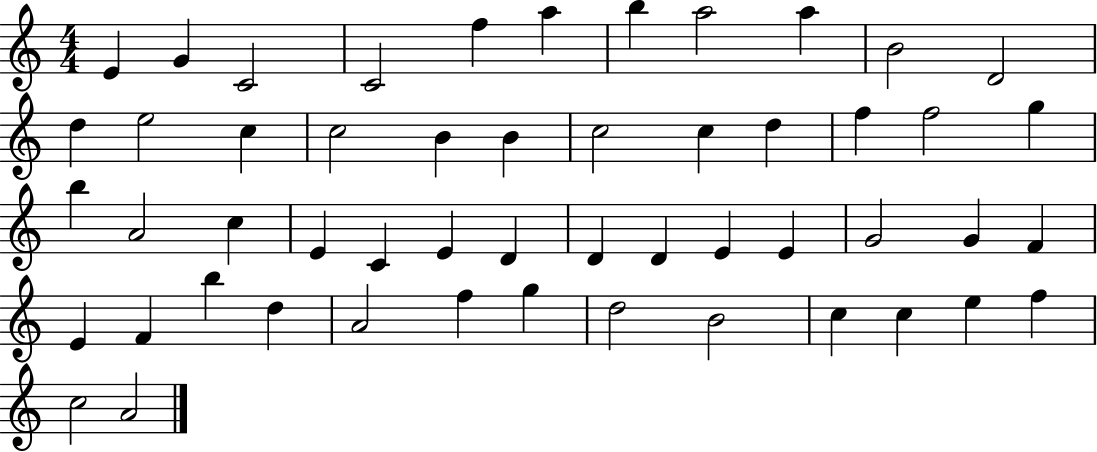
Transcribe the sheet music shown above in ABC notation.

X:1
T:
M:4/4
L:1/8
K:C
E2 G2 C4 | C4 f2 a2 | b2 a4 a2 | B4 D4 |
d2 e4 c2 | c4 B2 B2 | c4 c2 d2 | f2 f4 g2 |
b2 A4 c2 | E2 C2 E2 D2 | D2 D2 E2 E2 | G4 G2 F2 |
E2 F2 b2 d2 | A4 f2 g2 | d4 B4 | c2 c2 e2 f2 |
c4 A4 |]